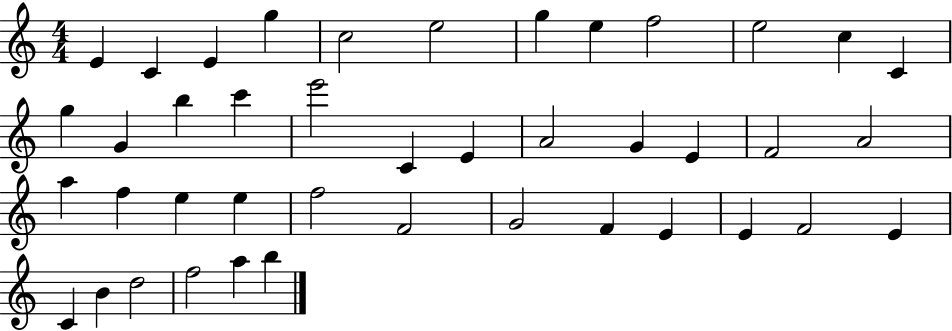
E4/q C4/q E4/q G5/q C5/h E5/h G5/q E5/q F5/h E5/h C5/q C4/q G5/q G4/q B5/q C6/q E6/h C4/q E4/q A4/h G4/q E4/q F4/h A4/h A5/q F5/q E5/q E5/q F5/h F4/h G4/h F4/q E4/q E4/q F4/h E4/q C4/q B4/q D5/h F5/h A5/q B5/q